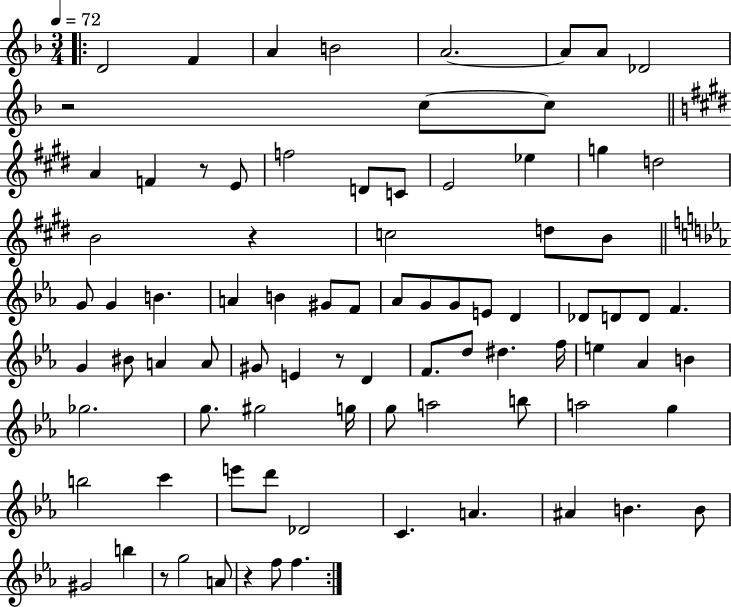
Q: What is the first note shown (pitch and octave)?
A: D4